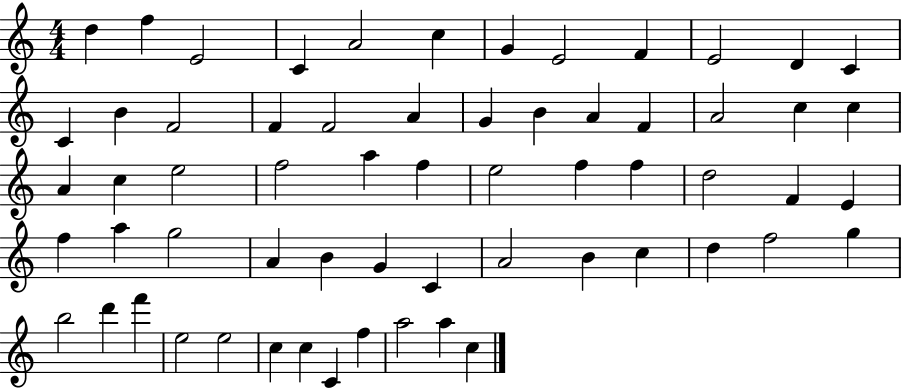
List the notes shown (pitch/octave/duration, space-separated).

D5/q F5/q E4/h C4/q A4/h C5/q G4/q E4/h F4/q E4/h D4/q C4/q C4/q B4/q F4/h F4/q F4/h A4/q G4/q B4/q A4/q F4/q A4/h C5/q C5/q A4/q C5/q E5/h F5/h A5/q F5/q E5/h F5/q F5/q D5/h F4/q E4/q F5/q A5/q G5/h A4/q B4/q G4/q C4/q A4/h B4/q C5/q D5/q F5/h G5/q B5/h D6/q F6/q E5/h E5/h C5/q C5/q C4/q F5/q A5/h A5/q C5/q